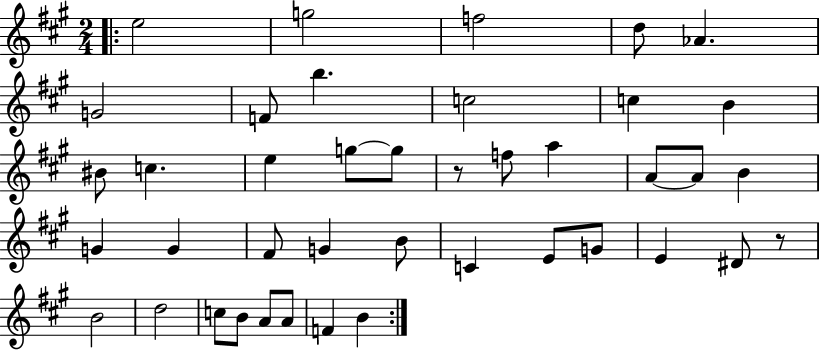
E5/h G5/h F5/h D5/e Ab4/q. G4/h F4/e B5/q. C5/h C5/q B4/q B#4/e C5/q. E5/q G5/e G5/e R/e F5/e A5/q A4/e A4/e B4/q G4/q G4/q F#4/e G4/q B4/e C4/q E4/e G4/e E4/q D#4/e R/e B4/h D5/h C5/e B4/e A4/e A4/e F4/q B4/q